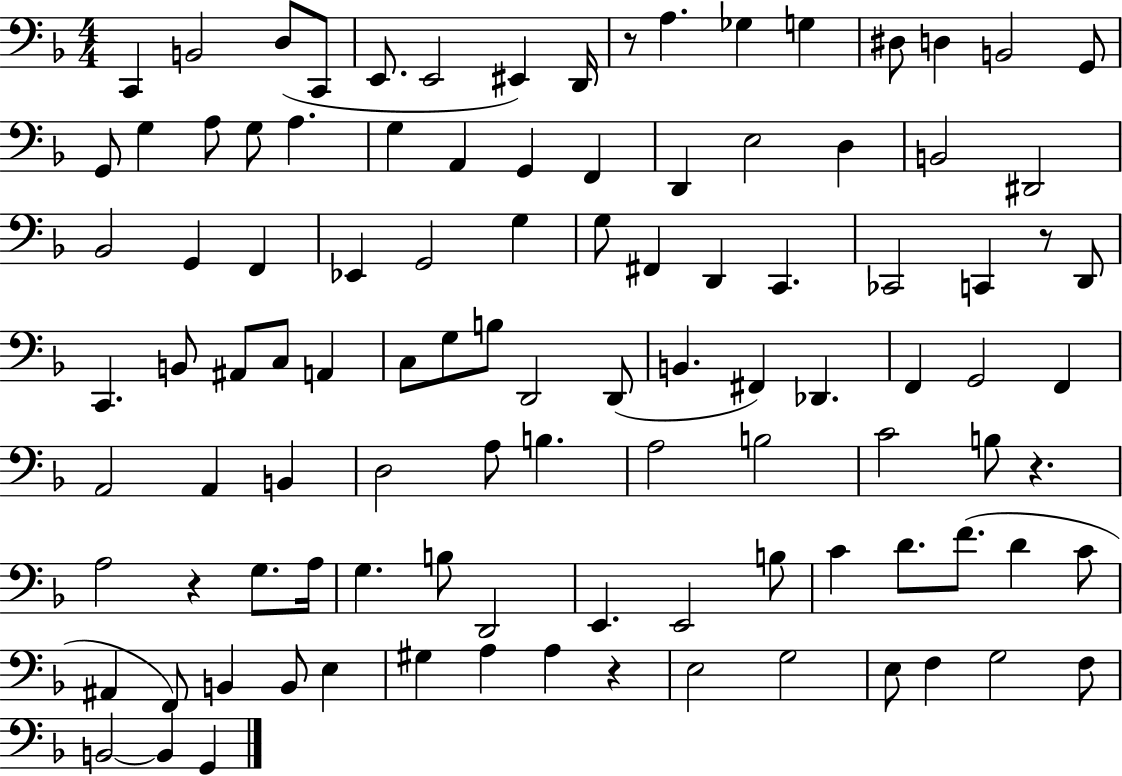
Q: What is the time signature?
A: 4/4